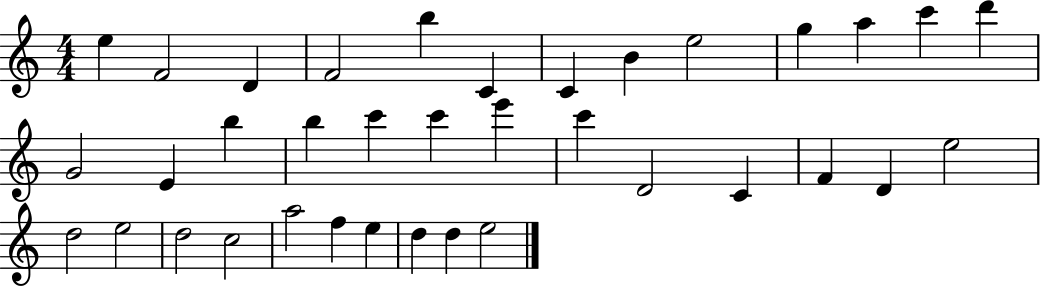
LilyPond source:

{
  \clef treble
  \numericTimeSignature
  \time 4/4
  \key c \major
  e''4 f'2 d'4 | f'2 b''4 c'4 | c'4 b'4 e''2 | g''4 a''4 c'''4 d'''4 | \break g'2 e'4 b''4 | b''4 c'''4 c'''4 e'''4 | c'''4 d'2 c'4 | f'4 d'4 e''2 | \break d''2 e''2 | d''2 c''2 | a''2 f''4 e''4 | d''4 d''4 e''2 | \break \bar "|."
}